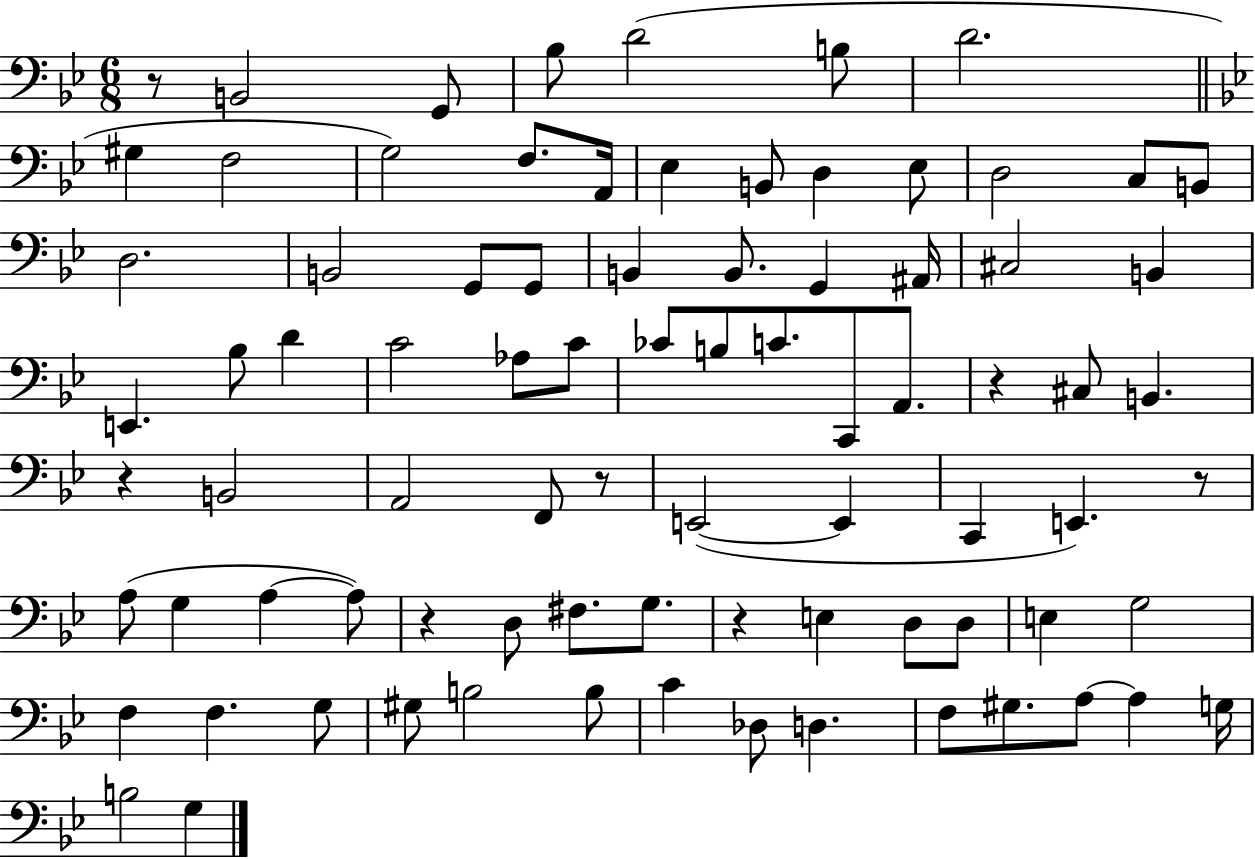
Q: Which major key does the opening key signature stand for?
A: Bb major